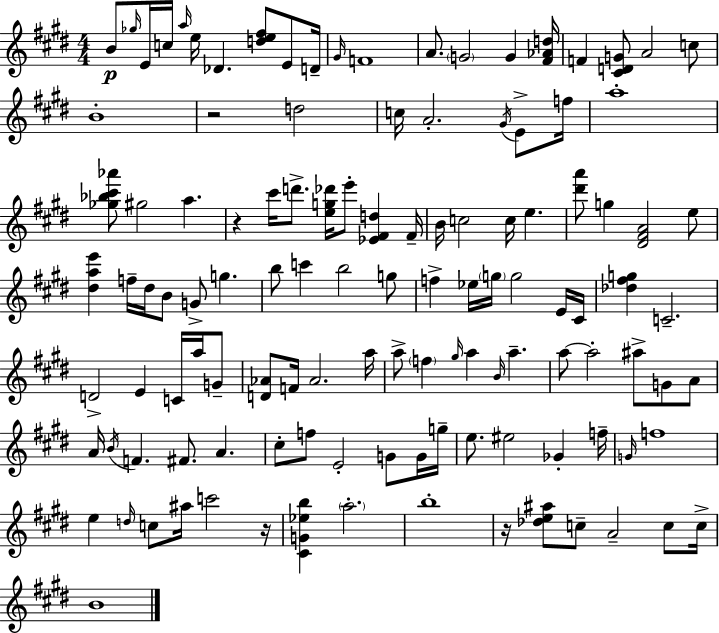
X:1
T:
M:4/4
L:1/8
K:E
!p!B {_g/2} E/2 =c/2 {a/2} e/2 _D3 [=def] E !tenuto!=D/2 | {G/2} =F8 | A3/2 =G4 =G2 [F_A=d]/2 | =F2 [C=D=G] A4 =c |
.B8 | z4 =d4 | =c/2 .A6 {/G/2} !accent!E =f/2 | .a8 |
[_g_bc'_a'] ^g4 =a3 | z2 c'/2 !accent!=d'3/2 [e=g_d']/2 .e' [_EF=d]2 !tenuto!F/2 | B/2 =c4 =c/2 e3 | [d'a'] =g2 [DFA]4 e |
[dae']2 !tenuto!=f/2 d/2 B !accent!=G =g3 | b =c'2 b4 =g | !accent!=f2 _e/2 =g/2 =g4 =E/2 C/2 | [_df=g]2 !tenuto!=C6 |
!accent!=D4 E2 =C/2 a/2 !tenuto!=G | [=D_A] =F/2 _A6 =a/2 | !accent!a =f2 {g/2} a2 {B/2} !tenuto!a3 | a- .a4 !accent!^a =G =A |
A/2 {/B/2} =F3 ^F3/2 A3 | .c =f .E4 =G =G/2 !tenuto!=g/2 | e3/2 ^e4 ._G2 !tenuto!=f/2 | {=G/2} =f8 |
e2 {=d/2} =c ^a/2 =c'4 z/2 | [C=G_eb]2 .a6 | .b8 | z/2 [_de^a] !tenuto!=c !tenuto!=A4 =c !accent!=c/2 |
B8 |]